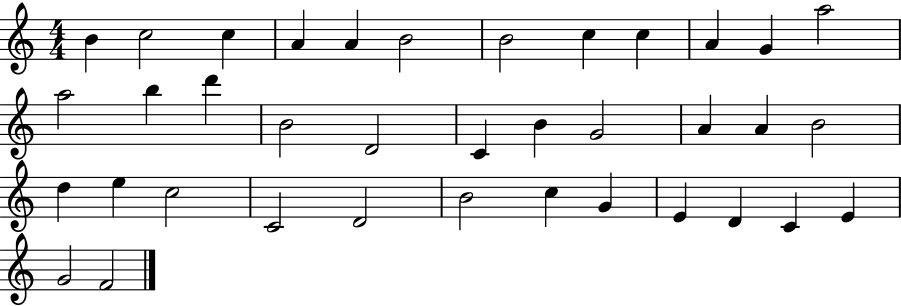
X:1
T:
M:4/4
L:1/8
K:C
B2 c4 c2 | A2 A2 B4 | B4 c2 c2 | A2 G2 a4 |
a4 b2 d'2 | B4 D4 | C2 B2 G4 | A2 A2 B4 |
d2 e2 c4 | C4 D4 | B4 c2 G2 | E2 D2 C2 E2 |
G4 F4 |]